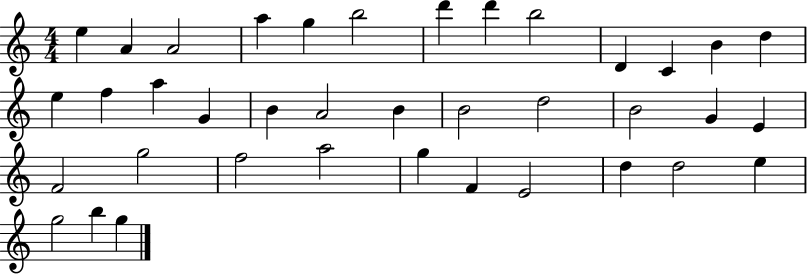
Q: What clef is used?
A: treble